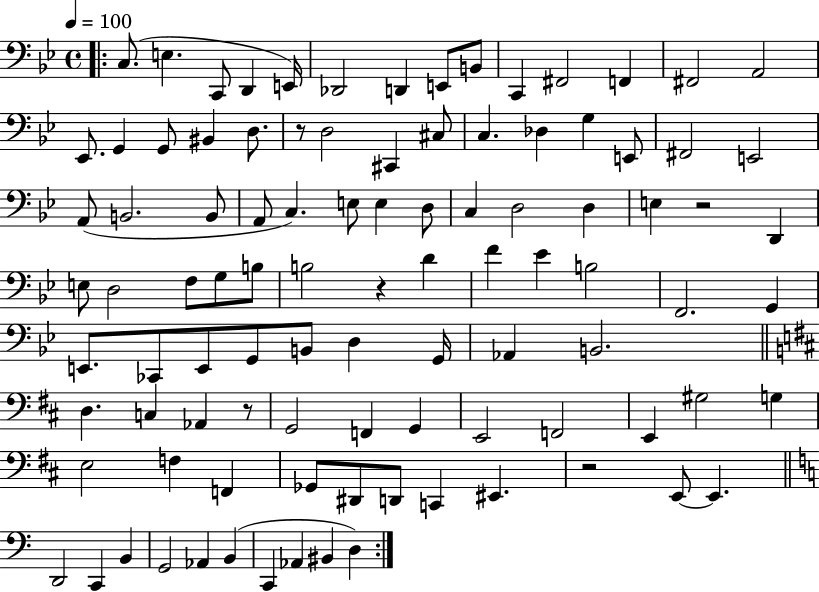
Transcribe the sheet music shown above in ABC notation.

X:1
T:
M:C
L:1/8
Q:1/4=100
K:Bb clef=bass
|: (C,3/2 =E,3 C,, D,,2 =E,,/2) | _D,,4 =D,,2 =E,, =B,, | C,,2 ^F,,4 =F,,2 | ^F,,4 A,,4 |
E,,3/2 G,,2 G,, ^B,,2 D,3/2 | z D,4 ^C,,2 ^C, | C,3 _D,2 G,2 =E,, | ^F,,4 =E,,4 |
(A,, =B,,6 =B,, | A,, C,3) =E, =E,2 D, | C,2 D,4 D,2 | =E,2 z4 D,,2 |
=E, D,4 F, G, =B, | =B,4 z2 D2 | F2 E2 =B,4 | F,,6 G,,2 |
=E,,3/2 _C,, =E,, G,, =B,, D,2 G,,/2 | _A,,2 =B,,6 ||
K:D clef=bass
D,3 =C,2 _A,,2 z | G,,4 =F,,2 G,,2 | E,,4 =F,,4 | E,,2 ^G,4 =G,2 |
E,4 =F,2 =F,,2 | _G,, ^D,, =D,, =C,,2 ^E,,3 | z4 E,,- E,,3 ||
K:C clef=bass
D,,4 C,,2 B,,2 | G,,4 _A,,2 (B,,2 | C,,2 _A,,2 ^B,,2 D,2) :|